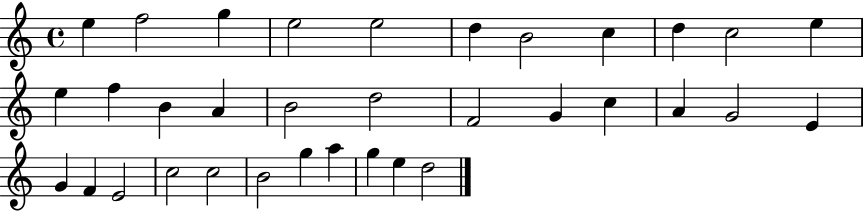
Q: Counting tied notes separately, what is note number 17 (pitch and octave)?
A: D5